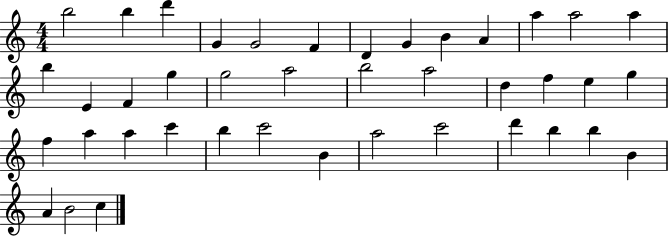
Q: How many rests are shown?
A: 0